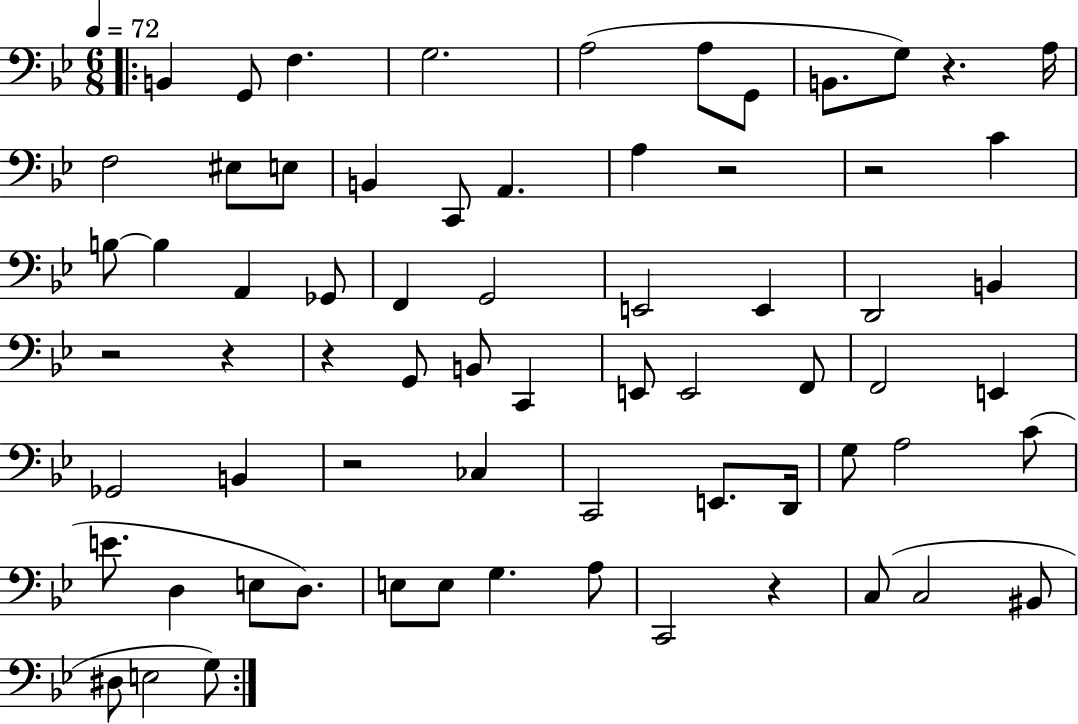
{
  \clef bass
  \numericTimeSignature
  \time 6/8
  \key bes \major
  \tempo 4 = 72
  \repeat volta 2 { \bar ".|:" b,4 g,8 f4. | g2. | a2( a8 g,8 | b,8. g8) r4. a16 | \break f2 eis8 e8 | b,4 c,8 a,4. | a4 r2 | r2 c'4 | \break b8~ b4 a,4 ges,8 | f,4 g,2 | e,2 e,4 | d,2 b,4 | \break r2 r4 | r4 g,8 b,8 c,4 | e,8 e,2 f,8 | f,2 e,4 | \break ges,2 b,4 | r2 ces4 | c,2 e,8. d,16 | g8 a2 c'8( | \break e'8. d4 e8 d8.) | e8 e8 g4. a8 | c,2 r4 | c8( c2 bis,8 | \break dis8 e2 g8) | }
}